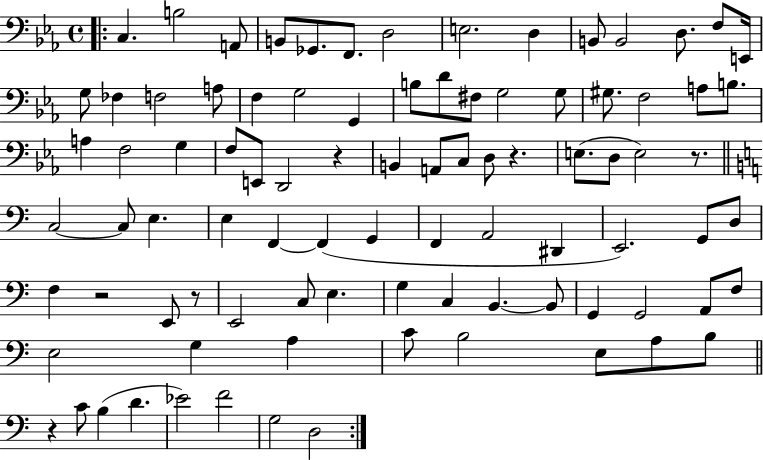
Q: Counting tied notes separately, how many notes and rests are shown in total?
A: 90